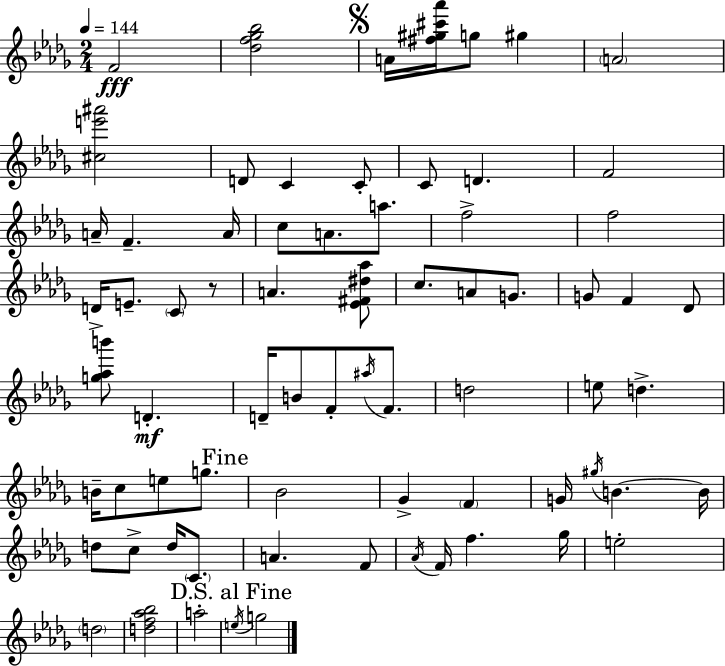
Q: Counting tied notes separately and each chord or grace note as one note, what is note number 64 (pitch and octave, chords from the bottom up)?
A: Gb5